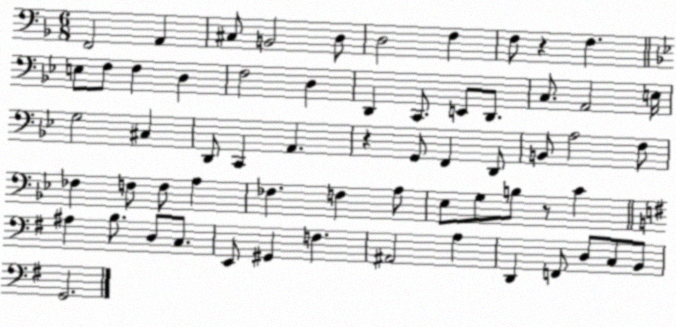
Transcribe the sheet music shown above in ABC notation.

X:1
T:
M:6/8
L:1/8
K:F clef=bass
F,,4 A,,2 | ^C, =B,,4 D, | D,4 F,2 | F, z2 F,3 ||
K:Bb clef=bass
=E, F, F,2 D,2 | F,4 D,2 | D,,2 C,,3/2 =E,, D,,3/2 | C,3/2 A,,4 =E,/2 |
G,4 ^C,2 | D,, C,,2 A,,3 | z2 G,, F,,2 D,, | =B,, A,4 F, |
_F,2 =F, =F, A,2 | _F,3 =F,2 A, | E, G, =B, z C2 ||
K:G clef=bass
^A,2 B,3/2 D, C,3/2 | E,, ^G,,2 =F,3 | ^A,,4 =A,2 | D,,2 =F,, D, C, B,, |
G,,6 |]